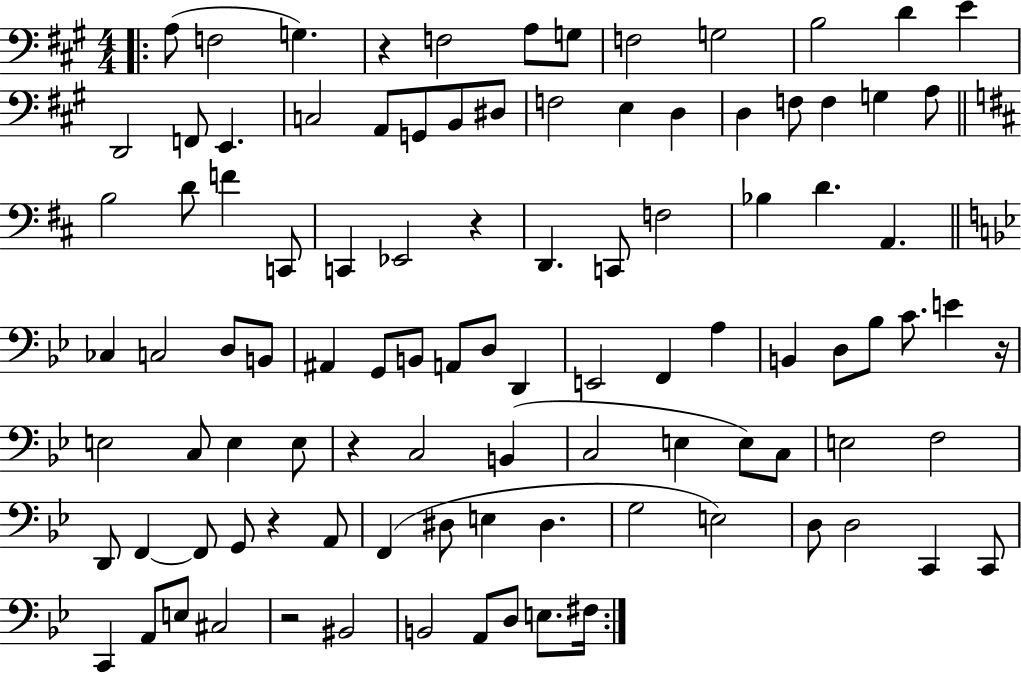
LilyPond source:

{
  \clef bass
  \numericTimeSignature
  \time 4/4
  \key a \major
  \repeat volta 2 { \bar ".|:" a8( f2 g4.) | r4 f2 a8 g8 | f2 g2 | b2 d'4 e'4 | \break d,2 f,8 e,4. | c2 a,8 g,8 b,8 dis8 | f2 e4 d4 | d4 f8 f4 g4 a8 | \break \bar "||" \break \key d \major b2 d'8 f'4 c,8 | c,4 ees,2 r4 | d,4. c,8 f2 | bes4 d'4. a,4. | \break \bar "||" \break \key bes \major ces4 c2 d8 b,8 | ais,4 g,8 b,8 a,8 d8 d,4 | e,2 f,4 a4 | b,4 d8 bes8 c'8. e'4 r16 | \break e2 c8 e4 e8 | r4 c2 b,4( | c2 e4 e8) c8 | e2 f2 | \break d,8 f,4~ f,8 g,8 r4 a,8 | f,4( dis8 e4 dis4. | g2 e2) | d8 d2 c,4 c,8 | \break c,4 a,8 e8 cis2 | r2 bis,2 | b,2 a,8 d8 e8. fis16 | }
}